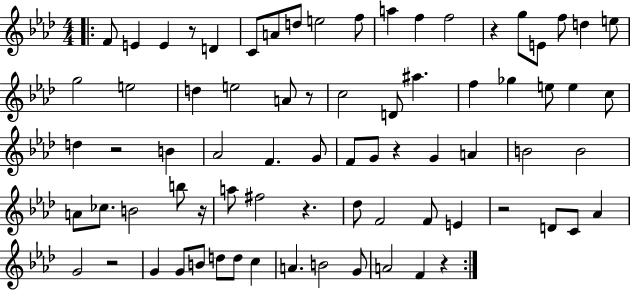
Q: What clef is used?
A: treble